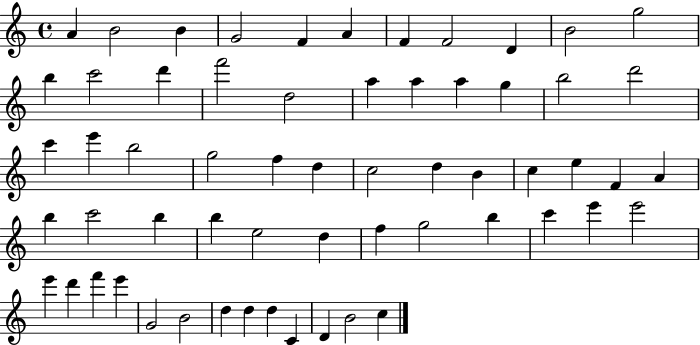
A4/q B4/h B4/q G4/h F4/q A4/q F4/q F4/h D4/q B4/h G5/h B5/q C6/h D6/q F6/h D5/h A5/q A5/q A5/q G5/q B5/h D6/h C6/q E6/q B5/h G5/h F5/q D5/q C5/h D5/q B4/q C5/q E5/q F4/q A4/q B5/q C6/h B5/q B5/q E5/h D5/q F5/q G5/h B5/q C6/q E6/q E6/h E6/q D6/q F6/q E6/q G4/h B4/h D5/q D5/q D5/q C4/q D4/q B4/h C5/q